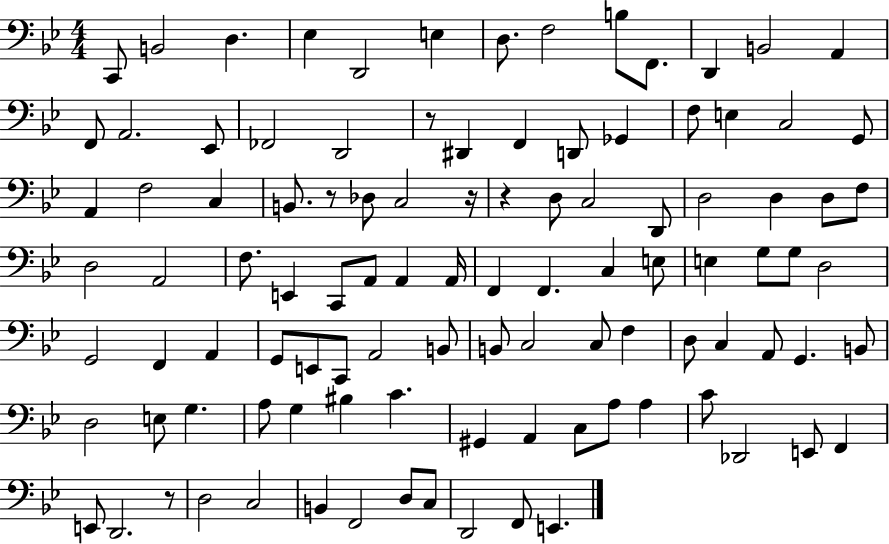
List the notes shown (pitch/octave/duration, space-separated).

C2/e B2/h D3/q. Eb3/q D2/h E3/q D3/e. F3/h B3/e F2/e. D2/q B2/h A2/q F2/e A2/h. Eb2/e Fb2/h D2/h R/e D#2/q F2/q D2/e Gb2/q F3/e E3/q C3/h G2/e A2/q F3/h C3/q B2/e. R/e Db3/e C3/h R/s R/q D3/e C3/h D2/e D3/h D3/q D3/e F3/e D3/h A2/h F3/e. E2/q C2/e A2/e A2/q A2/s F2/q F2/q. C3/q E3/e E3/q G3/e G3/e D3/h G2/h F2/q A2/q G2/e E2/e C2/e A2/h B2/e B2/e C3/h C3/e F3/q D3/e C3/q A2/e G2/q. B2/e D3/h E3/e G3/q. A3/e G3/q B#3/q C4/q. G#2/q A2/q C3/e A3/e A3/q C4/e Db2/h E2/e F2/q E2/e D2/h. R/e D3/h C3/h B2/q F2/h D3/e C3/e D2/h F2/e E2/q.